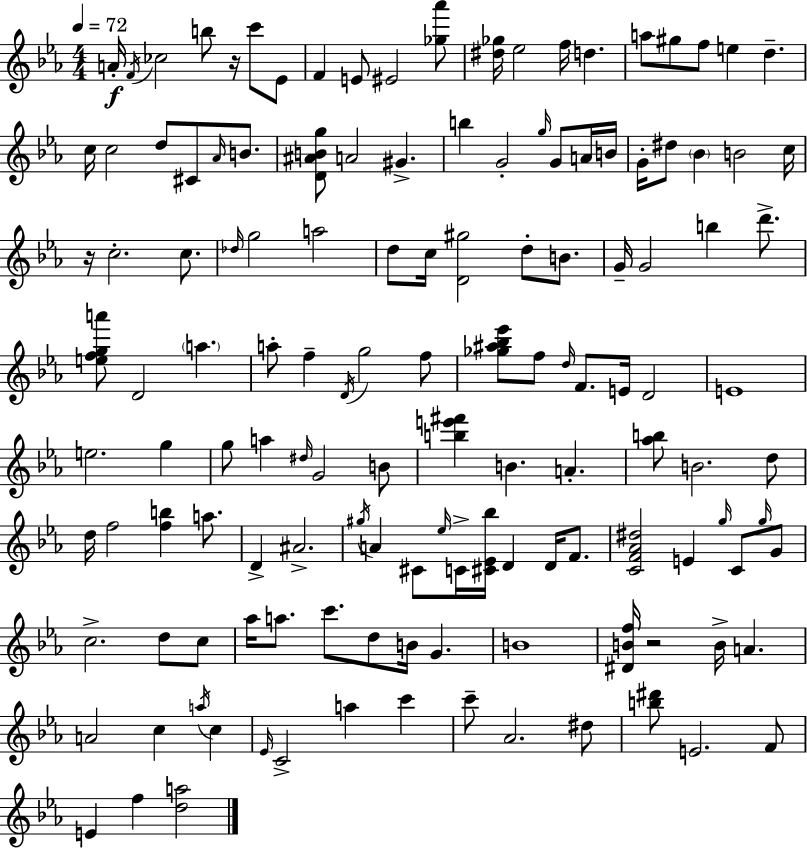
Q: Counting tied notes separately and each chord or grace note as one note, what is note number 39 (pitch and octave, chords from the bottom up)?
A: C5